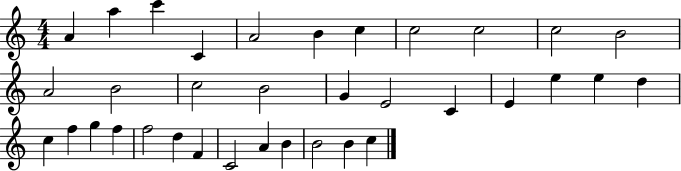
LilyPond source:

{
  \clef treble
  \numericTimeSignature
  \time 4/4
  \key c \major
  a'4 a''4 c'''4 c'4 | a'2 b'4 c''4 | c''2 c''2 | c''2 b'2 | \break a'2 b'2 | c''2 b'2 | g'4 e'2 c'4 | e'4 e''4 e''4 d''4 | \break c''4 f''4 g''4 f''4 | f''2 d''4 f'4 | c'2 a'4 b'4 | b'2 b'4 c''4 | \break \bar "|."
}